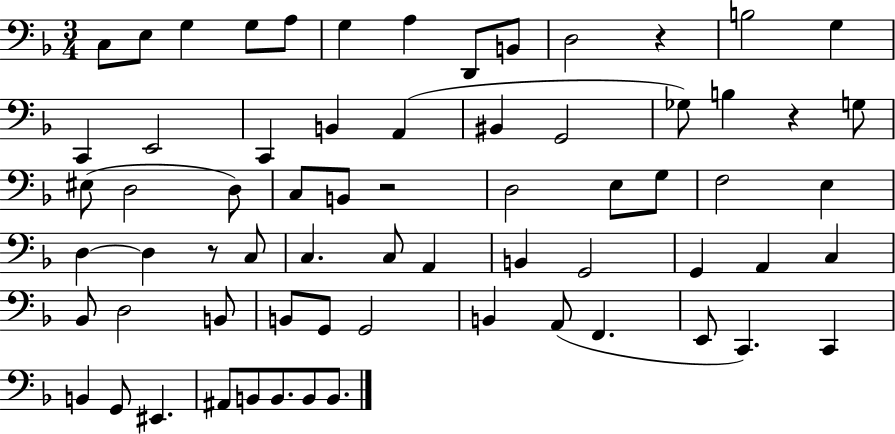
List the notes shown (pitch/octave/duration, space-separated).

C3/e E3/e G3/q G3/e A3/e G3/q A3/q D2/e B2/e D3/h R/q B3/h G3/q C2/q E2/h C2/q B2/q A2/q B#2/q G2/h Gb3/e B3/q R/q G3/e E#3/e D3/h D3/e C3/e B2/e R/h D3/h E3/e G3/e F3/h E3/q D3/q D3/q R/e C3/e C3/q. C3/e A2/q B2/q G2/h G2/q A2/q C3/q Bb2/e D3/h B2/e B2/e G2/e G2/h B2/q A2/e F2/q. E2/e C2/q. C2/q B2/q G2/e E#2/q. A#2/e B2/e B2/e. B2/e B2/e.